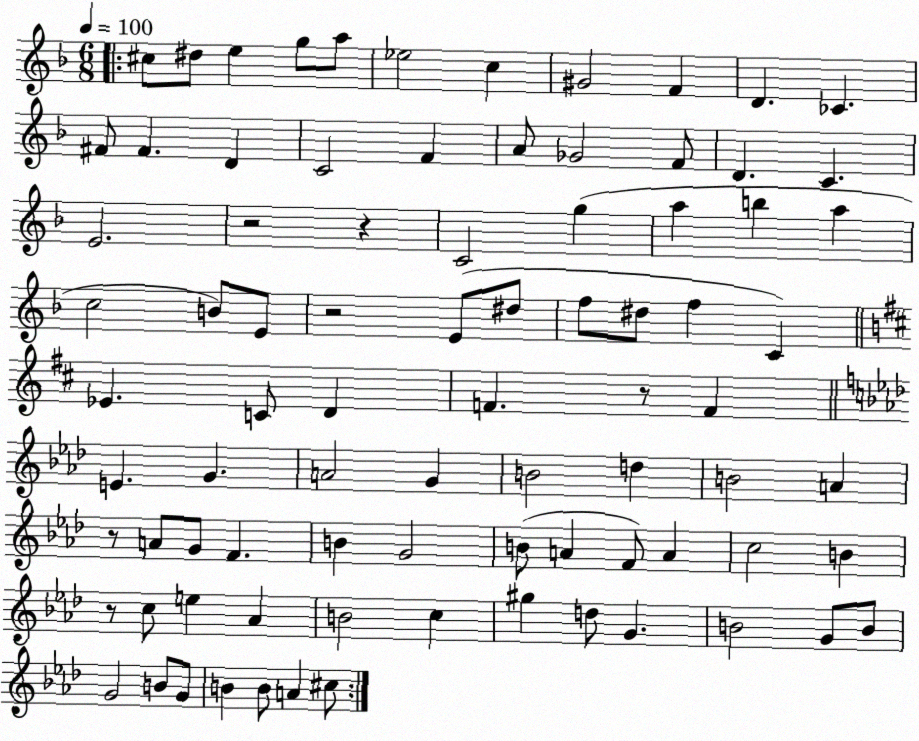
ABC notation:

X:1
T:
M:6/8
L:1/8
Q:1/4=100
K:F
|: ^c ^d e2 g a | _e4 c2 | ^G4 F2 | D3 _C3 |
^F ^F3 D2 | C4 F2 | A _G4 F | D3 C3 |
E6 | z4 z2 | C4 (g2 | a2 =b2 a2 |
c4 =B) E | z4 (E ^d | f ^d f2 C2) ||
K:D
_E3 =C D2 | =F3 z =F2 ||
K:Ab
=E3 G3 | =A4 G2 | =B4 =d2 | =B4 =A2 |
z =A G F3 | =B2 G4 | (=B =A2 F) =A2 | c4 =B2 |
z c =e2 A2 | =B4 c2 | ^g2 =d =G3 | =B4 G =B |
G4 =B G | =B2 =B =A2 ^c :|